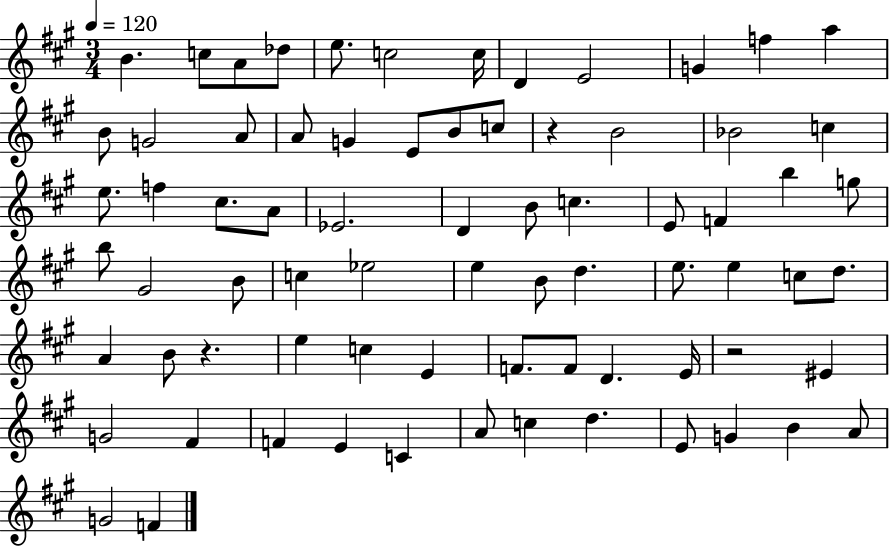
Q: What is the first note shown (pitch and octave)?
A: B4